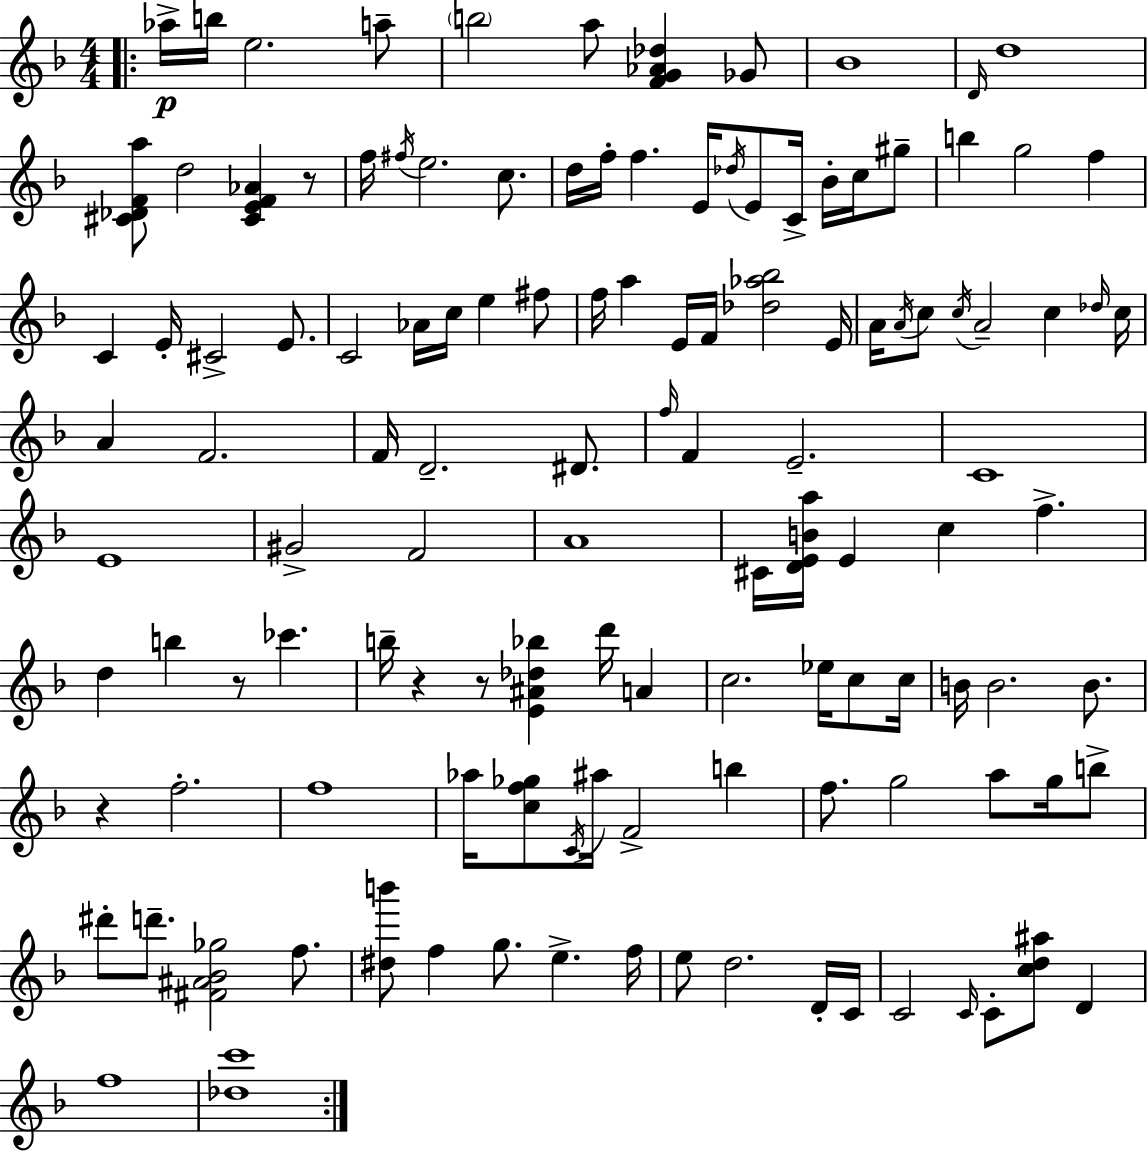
Ab5/s B5/s E5/h. A5/e B5/h A5/e [F4,G4,Ab4,Db5]/q Gb4/e Bb4/w {D4/s} D5/w [C#4,Db4,F4,A5]/e D5/h [C#4,E4,F4,Ab4]/q R/e F5/s {F#5/s} E5/h. C5/e. D5/s F5/s F5/q. E4/s {Db5/s} E4/e C4/s Bb4/s C5/s G#5/e B5/q G5/h F5/q C4/q E4/s C#4/h E4/e. C4/h Ab4/s C5/s E5/q F#5/e F5/s A5/q E4/s F4/s [Db5,Ab5,Bb5]/h E4/s A4/s {A4/s} C5/e {C5/s} A4/h C5/q {Db5/s} C5/s A4/q F4/h. F4/s D4/h. D#4/e. {F5/s} F4/q E4/h. C4/w E4/w G#4/h F4/h A4/w C#4/s [D4,E4,B4,A5]/s E4/q C5/q F5/q. D5/q B5/q R/e Cb6/q. B5/s R/q R/e [E4,A#4,Db5,Bb5]/q D6/s A4/q C5/h. Eb5/s C5/e C5/s B4/s B4/h. B4/e. R/q F5/h. F5/w Ab5/s [C5,F5,Gb5]/e {C4/s} A#5/s F4/h B5/q F5/e. G5/h A5/e G5/s B5/e D#6/e D6/e. [F#4,A#4,Bb4,Gb5]/h F5/e. [D#5,B6]/e F5/q G5/e. E5/q. F5/s E5/e D5/h. D4/s C4/s C4/h {C4/s} C4/e [C5,D5,A#5]/e D4/q F5/w [Db5,C6]/w